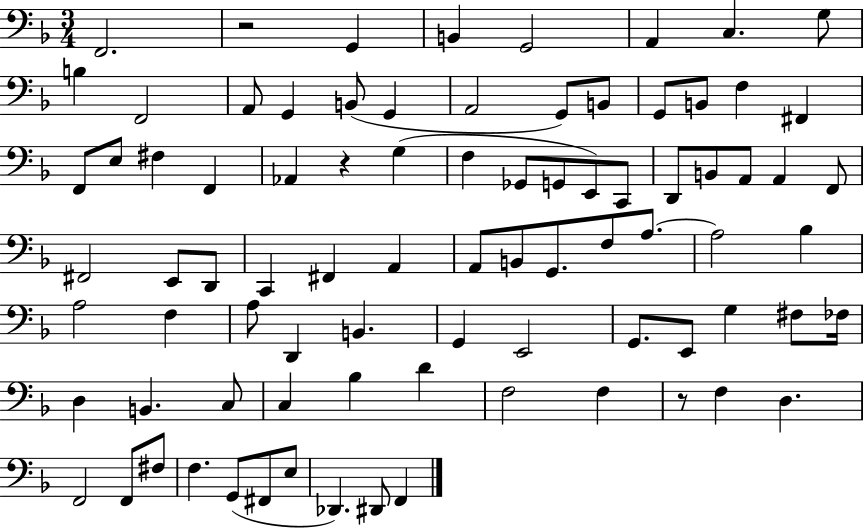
X:1
T:
M:3/4
L:1/8
K:F clef=bass
F,,6 | z4 G,,2 | =B,,2 G,,4 | A,,2 C,3 G, |
=B,2 F,,4 | A,, G,,2 (=B,, G,,2 | A,,4 G,,) =B,, | G,, =B,, F,2 ^F,,2 |
F,, E, ^F,2 =F,,2 | _A,,2 z2 (G,2 | F,2 _G,, =G,, E,,) C,, | D,, =B,, A,, A,,2 F,, |
^F,,4 E,, D,, | C,,2 ^F,,2 A,,2 | A,, =B,, G,,3/2 F, A,3/2- | A,4 B,2 |
A,4 F,2 | A, D,,2 =B,,3 | G,,2 E,,4 | G,,3/2 E,, G,2 ^F, _F,/2 |
D,2 =B,,3 C, | C,2 B,2 D2 | F,4 F,2 | z F,2 D,3 |
F,,4 F,, ^F, | F,3 (G,, ^F,, E, | _D,,3) ^D,, F,,2 |]